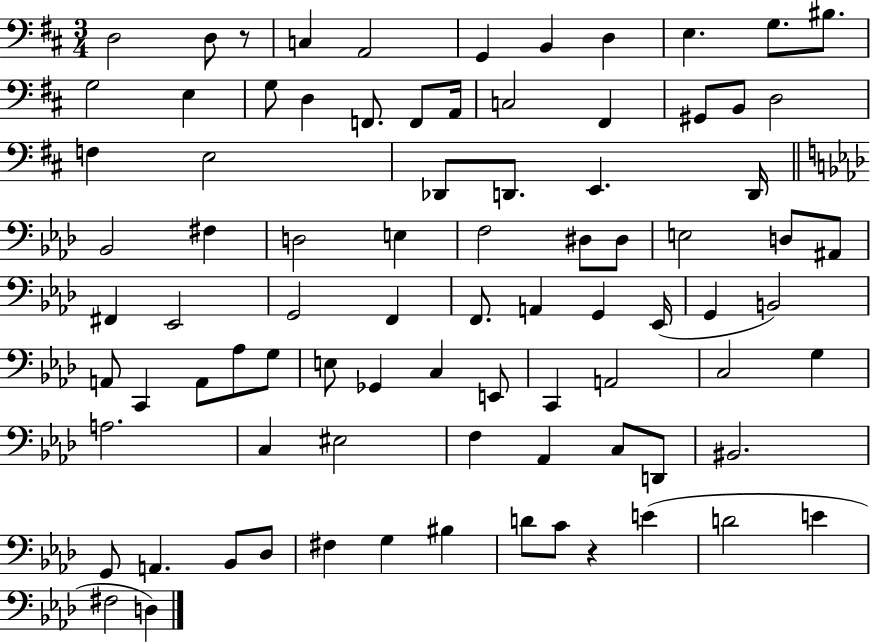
X:1
T:
M:3/4
L:1/8
K:D clef=bass
D,4 D, z | =C,2 A,,4 | G,,2 B,,2 D,2 | E,3 G,3/2 ^B,3/2 |
G,4 E,2 | G, D,2 =F,,3/2 =F,, A,,/2 | =C,4 F,,2 | ^G,, B,, D,4 |
=F,2 E,4 | _D,, =D,,3/2 E,,3 =D,,/2 ||
K:Fm clef=bass
B,,4 ^F,2 | =D,4 =E,2 | F,4 ^D, ^D, | =E,4 =D, ^A,, |
^F,,2 E,,4 | G,,4 F,,2 | F,,3/2 =A,,2 G,,2 (E,,/2 | G,,2 =B,,4) |
=A,, C,,2 =A,, _A, G, | =E, _G,,2 C,2 =E,, | C,,2 =A,,4 | C,4 G,2 |
=A,6 | C,2 ^E,4 | F,2 A,,2 C, =D,, | ^B,,6 |
G,, =A,,3 B,, D, | ^F,2 G,2 ^B,2 | =D C z2 (=E2 | =D4 =E2 |
^F,4 =D,2) |]